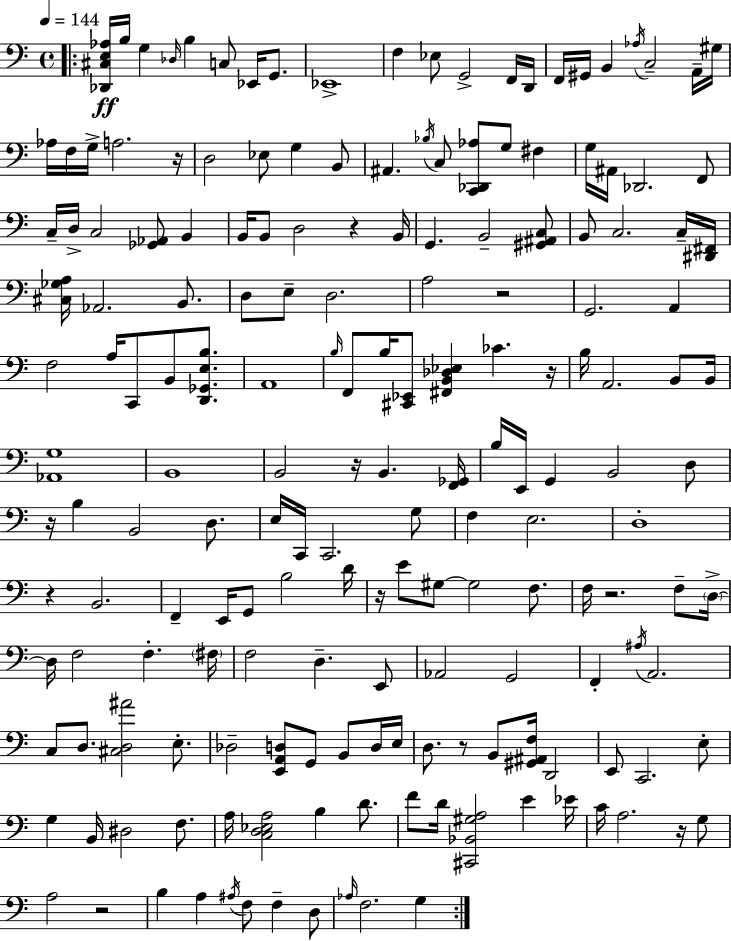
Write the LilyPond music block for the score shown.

{
  \clef bass
  \time 4/4
  \defaultTimeSignature
  \key a \minor
  \tempo 4 = 144
  \repeat volta 2 { \bar ".|:" <des, cis e aes>16\ff b16 g4 \grace { des16 } b4 c8 ees,16 g,8. | ees,1-> | f4 ees8 g,2-> f,16 d,16 | f,16 gis,16 b,4 \acciaccatura { aes16 } c2-- a,16-- gis16 | \break aes16 f16 g16-> a2. r16 | d2 ees8 g4 b,8 | ais,4. \acciaccatura { bes16 } c8 <c, des, aes>8 g8 fis4 | g16 ais,16 des,2. f,8 | \break c16-- d16-> c2 <ges, aes,>8 b,4 | b,16 b,8 d2 r4 b,16 | g,4. b,2-- <gis, ais, c>8 | b,8 c2. c16-- <dis, fis,>16 | \break <cis ges a>16 aes,2. b,8. | d8 e8-- d2. | a2 r2 | g,2. a,4 | \break f2 a16 c,8 b,8 <d, ges, e b>8. | a,1 | \grace { b16 } f,8 b16 <cis, ees,>8 <fis, b, des ees>4 ces'4. r16 | b16 a,2. b,8 b,16 | \break <aes, g>1 | b,1 | b,2 r16 b,4. <f, ges,>16 | b16 e,16 g,4 b,2 d8 | \break r16 b4 b,2 d8. | e16 c,16 c,2. g8 | f4 e2. | d1-. | \break r4 b,2. | f,4-- e,16 g,8 b2 d'16 | r16 e'8 gis8~ gis2 f8. | f16 r2. f8-- \parenthesize d16->~ | \break d16 f2 f4.-. \parenthesize fis16 | f2 d4.-- e,8 | aes,2 g,2 | f,4-. \acciaccatura { ais16 } a,2. | \break c8 d8. <cis d ais'>2 e8.-. | des2-- <e, a, d>8 g,8 b,8 d16 e16 | d8. r8 b,8 <gis, ais, f>16 d,2 | e,8 c,2. e8-. | \break g4 b,16 dis2 f8. | a16 <c d ees a>2 b4 d'8. | f'8 d'16 <cis, bes, gis a>2 e'4 ees'16 | c'16 a2. r16 g8 | \break a2 r2 | b4 a4 \acciaccatura { ais16 } f8 f4-- d8 | \grace { aes16 } f2. g4 | }
}